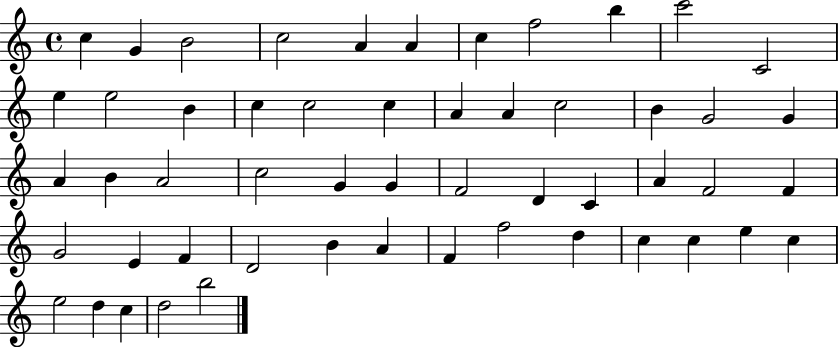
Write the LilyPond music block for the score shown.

{
  \clef treble
  \time 4/4
  \defaultTimeSignature
  \key c \major
  c''4 g'4 b'2 | c''2 a'4 a'4 | c''4 f''2 b''4 | c'''2 c'2 | \break e''4 e''2 b'4 | c''4 c''2 c''4 | a'4 a'4 c''2 | b'4 g'2 g'4 | \break a'4 b'4 a'2 | c''2 g'4 g'4 | f'2 d'4 c'4 | a'4 f'2 f'4 | \break g'2 e'4 f'4 | d'2 b'4 a'4 | f'4 f''2 d''4 | c''4 c''4 e''4 c''4 | \break e''2 d''4 c''4 | d''2 b''2 | \bar "|."
}